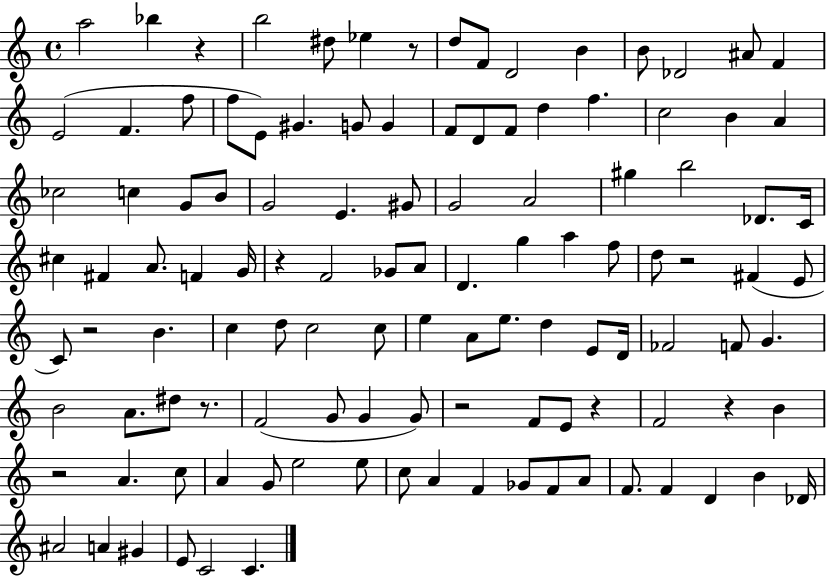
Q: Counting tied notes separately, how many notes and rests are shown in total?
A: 116